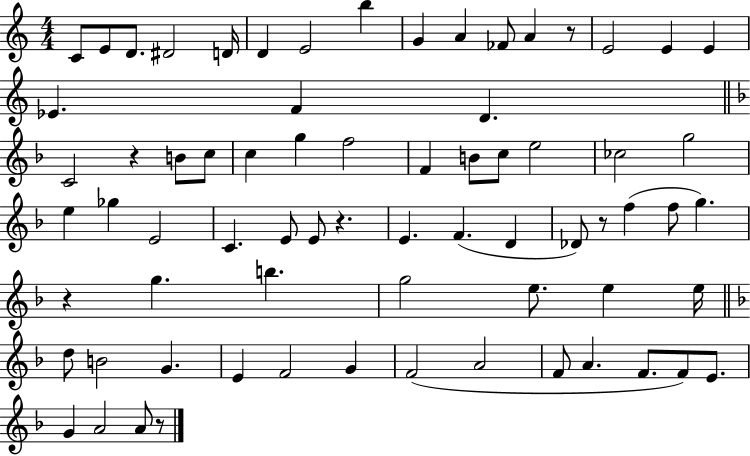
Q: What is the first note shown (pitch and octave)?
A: C4